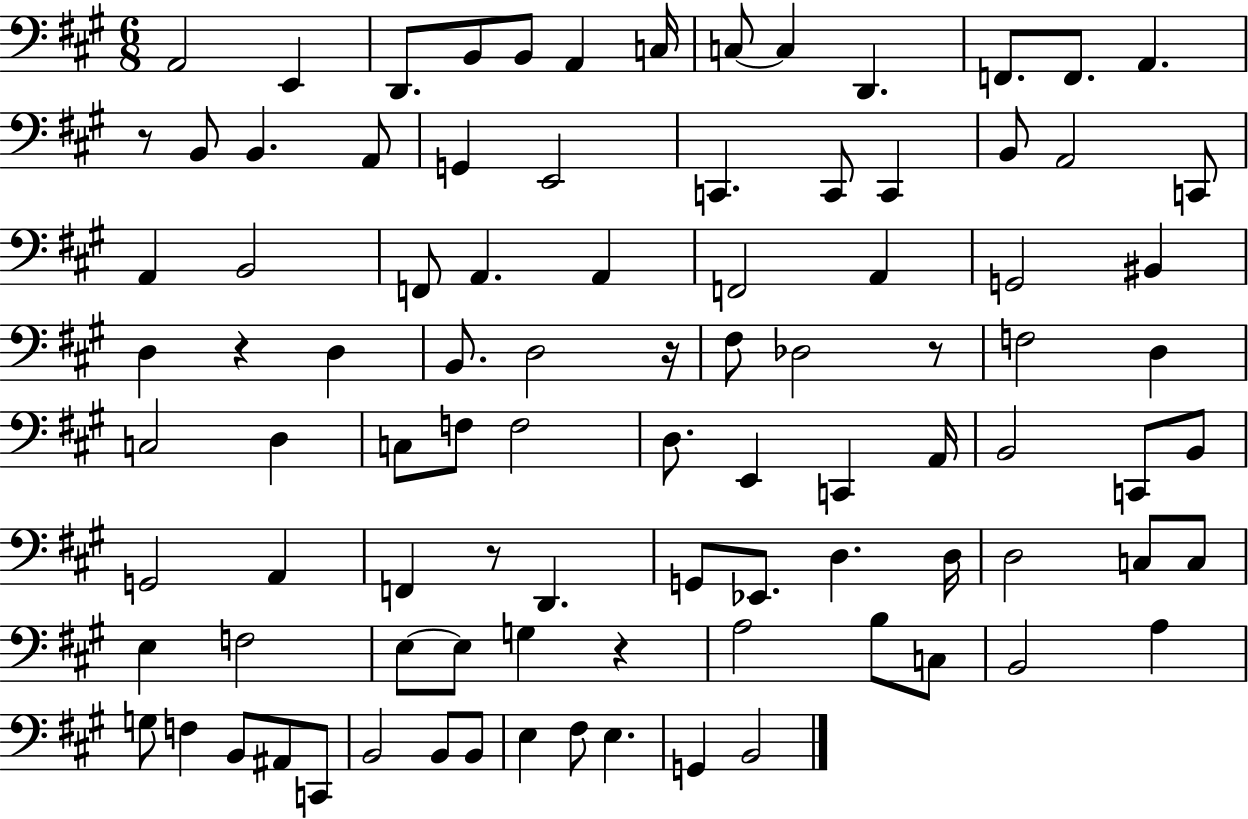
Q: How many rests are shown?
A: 6